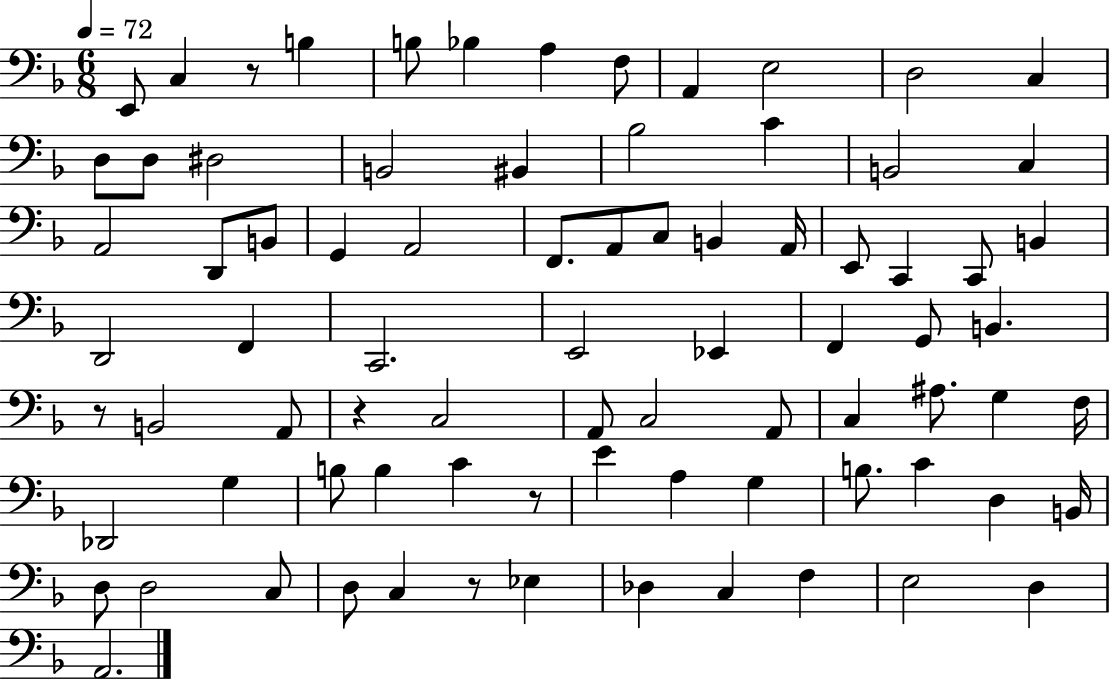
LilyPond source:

{
  \clef bass
  \numericTimeSignature
  \time 6/8
  \key f \major
  \tempo 4 = 72
  e,8 c4 r8 b4 | b8 bes4 a4 f8 | a,4 e2 | d2 c4 | \break d8 d8 dis2 | b,2 bis,4 | bes2 c'4 | b,2 c4 | \break a,2 d,8 b,8 | g,4 a,2 | f,8. a,8 c8 b,4 a,16 | e,8 c,4 c,8 b,4 | \break d,2 f,4 | c,2. | e,2 ees,4 | f,4 g,8 b,4. | \break r8 b,2 a,8 | r4 c2 | a,8 c2 a,8 | c4 ais8. g4 f16 | \break des,2 g4 | b8 b4 c'4 r8 | e'4 a4 g4 | b8. c'4 d4 b,16 | \break d8 d2 c8 | d8 c4 r8 ees4 | des4 c4 f4 | e2 d4 | \break a,2. | \bar "|."
}